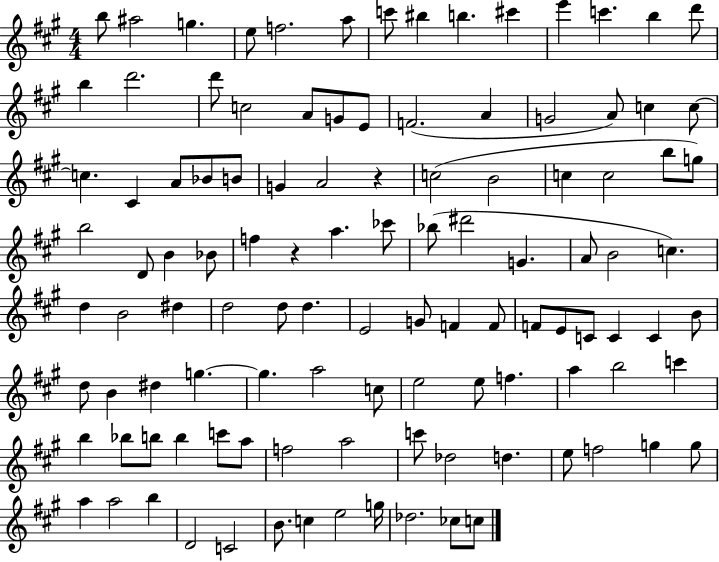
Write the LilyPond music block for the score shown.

{
  \clef treble
  \numericTimeSignature
  \time 4/4
  \key a \major
  b''8 ais''2 g''4. | e''8 f''2. a''8 | c'''8 bis''4 b''4. cis'''4 | e'''4 c'''4. b''4 d'''8 | \break b''4 d'''2. | d'''8 c''2 a'8 g'8 e'8 | f'2.( a'4 | g'2 a'8) c''4 c''8~ | \break c''4. cis'4 a'8 bes'8 b'8 | g'4 a'2 r4 | c''2( b'2 | c''4 c''2 b''8 g''8) | \break b''2 d'8 b'4 bes'8 | f''4 r4 a''4. ces'''8 | bes''8( dis'''2 g'4. | a'8 b'2 c''4.) | \break d''4 b'2 dis''4 | d''2 d''8 d''4. | e'2 g'8 f'4 f'8 | f'8 e'8 c'8 c'4 c'4 b'8 | \break d''8 b'4 dis''4 g''4.~ | g''4. a''2 c''8 | e''2 e''8 f''4. | a''4 b''2 c'''4 | \break b''4 bes''8 b''8 b''4 c'''8 a''8 | f''2 a''2 | c'''8 des''2 d''4. | e''8 f''2 g''4 g''8 | \break a''4 a''2 b''4 | d'2 c'2 | b'8. c''4 e''2 g''16 | des''2. ces''8 c''8 | \break \bar "|."
}